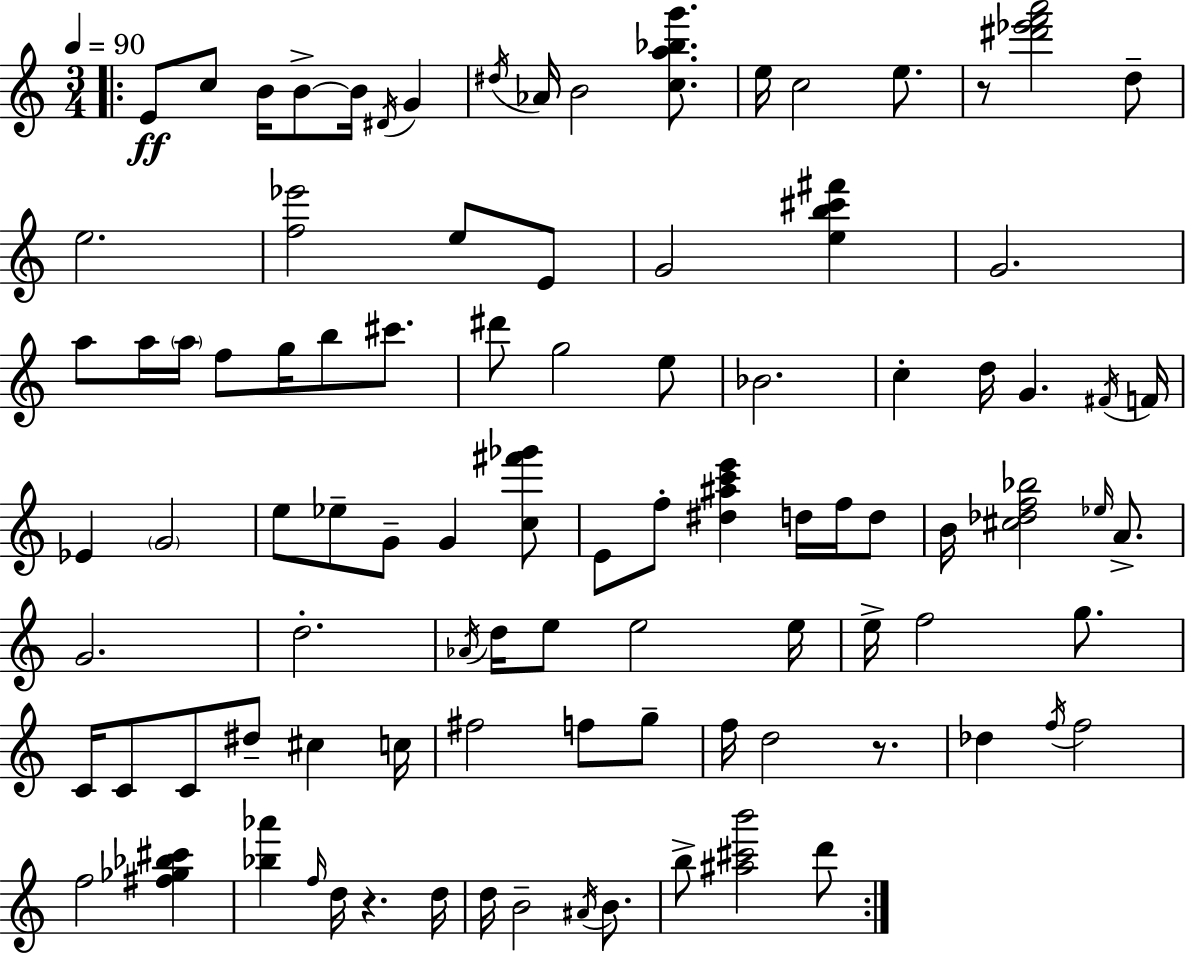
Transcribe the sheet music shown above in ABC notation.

X:1
T:
M:3/4
L:1/8
Q:1/4=90
K:Am
|: !ff!E c B/2 !accent!B- B/2 {/^D/2} G2 | {/^d/2} _A/2 B4 [c=a_bg']3/2 | e/2 c4 e3/2 | z [^d'_e'f'a']4 !tenuto!=d |
e6 | [f_e']4 =e =E | G4 [eb^c'^f']2 | G6 |
a a/2 a/2 f g/2 b ^c'3/2 | ^d' g4 e | _B6 | .c2 d/2 G3 {/^F/2} =F/2 |
_E2 G4 | e !tenuto!_e !tenuto!G G2 [c^f'_g'] | E .f [^d^ac'e']2 =d/2 f/2 =d | B/2 [^c_df_b]4 {_e/2} !accent!A3/2 |
G6 | .d6 | {/_A/2} d/2 e e4 e/2 | !accent!e/2 f4 g3/2 |
C/2 C C !tenuto!^d ^c2 =c/2 | ^f4 =f !tenuto!g | f/2 d4 z3/2 | _d2 {/f/2} f4 |
f4 [^f_g_b^c']2 | [_b_a']2 {f/2} d/2 z3 d/2 | d/2 !tenuto!B4 {/^A/2} B3/2 | !accent!b [^a^c'b']4 d' :|